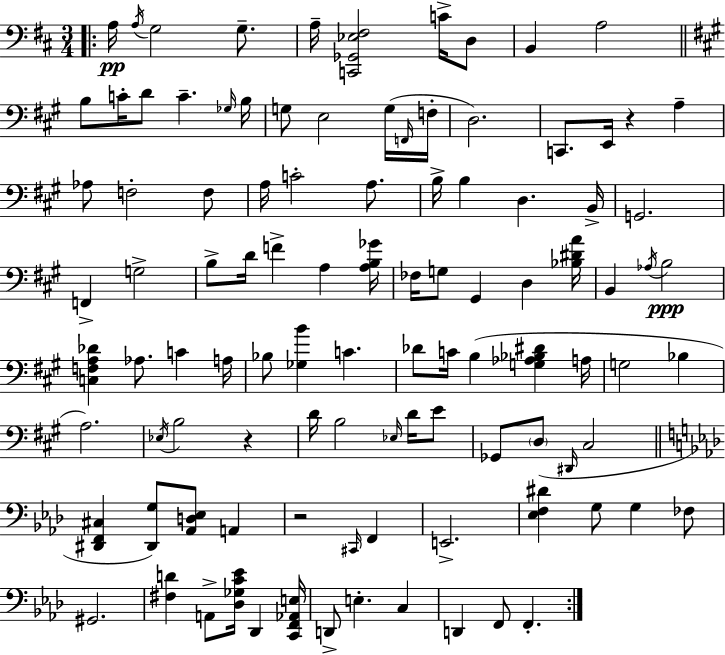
X:1
T:
M:3/4
L:1/8
K:D clef=bass
|: !pp!A,/2 {/A,/2} G,4 !tenuto!G,3/2 | !tenuto!A,/2 [=C,,_G,,_E,F,]4 !accent!=C/2 D, | B,,2 A,4 ||
K:A clef=bass
B, .=C/2 D !tenuto!=C3 {_G,/2} B,/2 | =G, E,4 (=G,/2 {=F,,/2} .=F,/2 | D,6) | =C,,3/2 E,,/2 z2 !tenuto!A,2 |
_A, .=F,4 =F, | A,/2 .=C4 A,3/2 | !accent!B,/2 B,2 D,3 !accent!B,,/2 | =G,,6 |
!accent!=F,,2 !accent!=G,4 | !accent!B, D/2 !accent!=F2 A,2 [A,B,_G]/2 | _F,/2 =G, ^G,,2 D,2 [_B,^DA]/2 | B,,2 {/_A,/2} !ppp!B,4 |
[=C,=F,A,_D]2 _A,3/2 =C2 =A,/2 | _B, [_G,=B]2 =C3 | _D =C/2 (B,2 [=G,_A,_B,^D]2 =A,/2 | =G,4 _B,2 |
A,6) | {/_E,/2} B,4 z2 | D/2 B,4 {_E,/2} D/2 =E | _G,, (D, {^D,,/2} C,4 ||
K:Ab clef=bass
[^D,,F,,^C,]2 [^D,,G,]) [A,,=D,E,] =A,,2 | z4 {^C,,/2} F,,2 | !accent!=E,,6 | [E,F,^D]2 G, G,2 _F, |
^G,,6 | [^F,=D]2 !accent!=A,, [_D,_G,CE]/2 _D,,2 [C,,=F,,_A,,=E,]/2 | !accent!=D,, .=E,3 C,2 | =D,,2 F,, .F,,3 :|